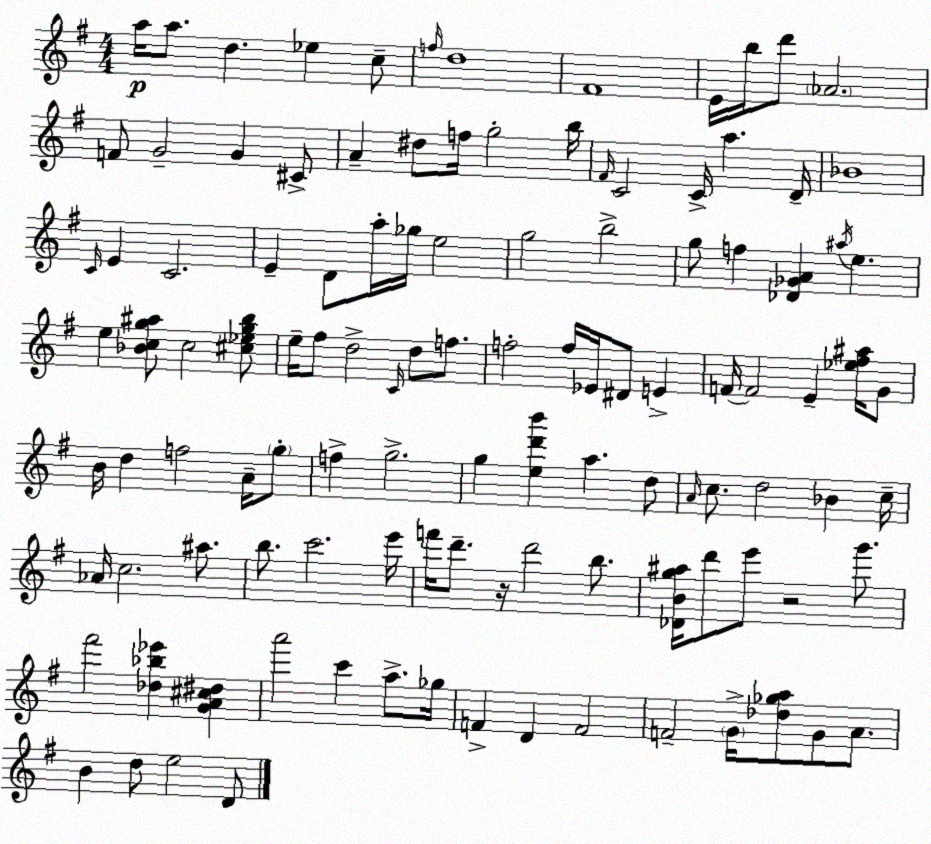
X:1
T:
M:4/4
L:1/8
K:Em
!p!a/2 a3/2 d3 _e2 !tenuto!c | {=f/2} d8 | F8 | E/2 b/2 d' _A6 |
=F !tenuto!G4 G2 !accent!^C | !tenuto!A2 ^d =f/2 .g4 b/2 | {F/2} C4 !accent!C/2 a3 !tenuto!D/2 | _B8 |
{C/2} E2 C6 | !tenuto!E2 D .a/2 _g/2 e4 | g4 !accent!b4 | g =f2 [_D_GA]2 {/^a/2} e3 |
e2 [_Bcg^a] c4 [^c_eg=b] | !tenuto!e/2 f !accent!d4 {C/2} d =f3/2 | .=f4 =f/2 _E/2 ^D !accent!=E2 | =F/2- =F4 !tenuto!E2 [_e^f^a]/2 G |
B/2 d2 =f4 !tenuto!A/2 .g | !accent!=f2 !accent!g6 | g2 [ed'b']2 a3 d | {A/2} c3/2 d4 _B2 !tenuto!c/2 |
_A/2 c6 ^a3/2 | b3/2 c'6 e'/2 | =f'/2 !tenuto!d'3/2 z/2 d'4 b3/2 | [_DBg^a]/2 =d' e' z4 g'3/2 |
f'4 [_d_b_e']2 [GA^c^d]2 | a'4 c'2 !accent!a3/2 _g/2 | !accent!=F2 D2 =F4 | !tenuto!=F4 !accent!G/2 [_d_ga] =G A3/2 |
B2 d e4 D |]